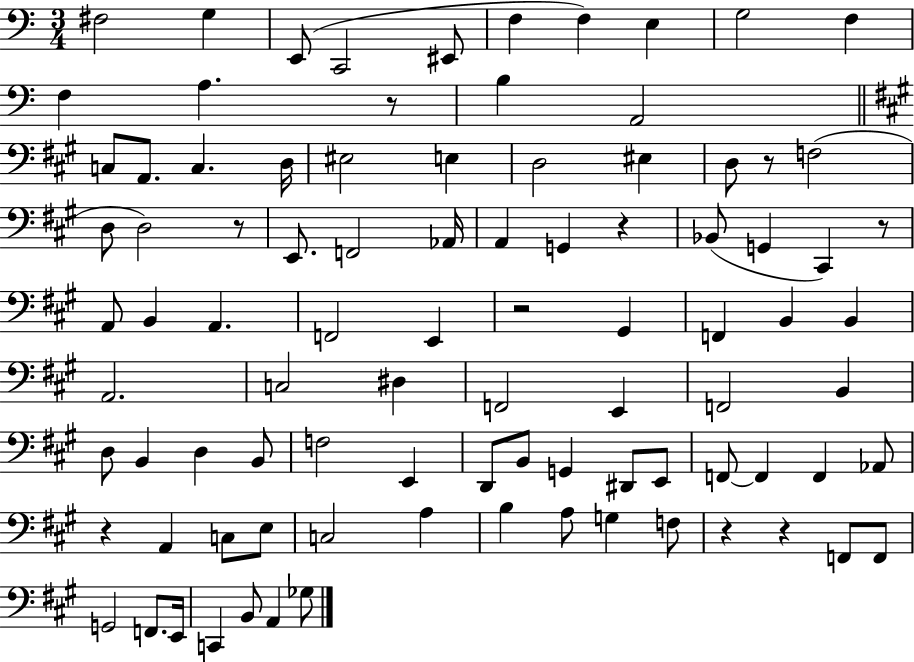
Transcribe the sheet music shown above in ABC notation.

X:1
T:
M:3/4
L:1/8
K:C clef=bass
^F,4 G,2 | (E,, C,,4 ^E,, | F,2 F,2) E,2 | G,4 F,2 |
F,2 A,3 z | B,2 A,,4 ||
K:A clef=bass
=C, A,,3/2 =C,3 D,/2 | ^E,4 =E,2 | D,4 ^E,2 | D, z (=F,4 |
D, D,4) z | E,,3/2 =F,,4 _A,,/2 | A,,2 =G,,2 z2 | (_B,, =G,,2 C,,2) z |
A,, B,,2 A,,3 | =F,,4 E,,2 | z4 G,,2 | =F,,2 B,,2 B,,2 |
A,,6 | =C,4 ^D,2 | =F,,4 E,,2 | =F,,4 B,,2 |
D, B,,2 D,2 B,, | =F,4 E,,2 | D,, B,, =G,,2 ^D,, E,, | =F,,- =F,,2 =F,,2 _A,, |
z2 A,,2 =C, E, | =C,4 A,2 | B,2 A, =G,2 =F, | z2 z2 =F,, =F,, |
=G,,4 =F,,3/2 E,,/2 | =C,,2 B,, A,,2 _G, |]